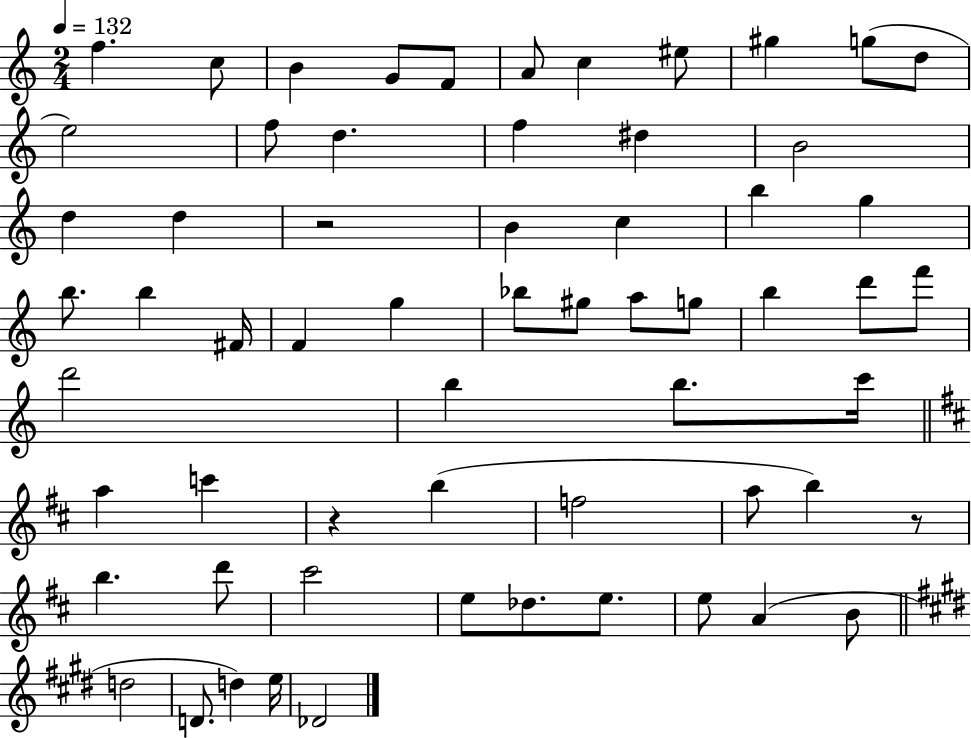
X:1
T:
M:2/4
L:1/8
Q:1/4=132
K:C
f3 c | B2 G F | A c2 ^e | ^g2 (=g d |
e4) | f d3 | f2 ^d2 | B4 |
d2 d2 | z4 | B2 c2 | b2 g2 |
b3/2 b2 ^F/2 | F2 g2 | _b ^g a =g | b2 d' f' |
d'4 | b2 b3/2 c'/2 ||
K:D
a2 =c'2 | z2 (b2 | =f4 | a b2) z |
b3 d' | c'4 | e _d3/2 e3/2 | e (A2 B ||
K:E
=d4 | =D3/2 =d2) e/2 | _D4 |]